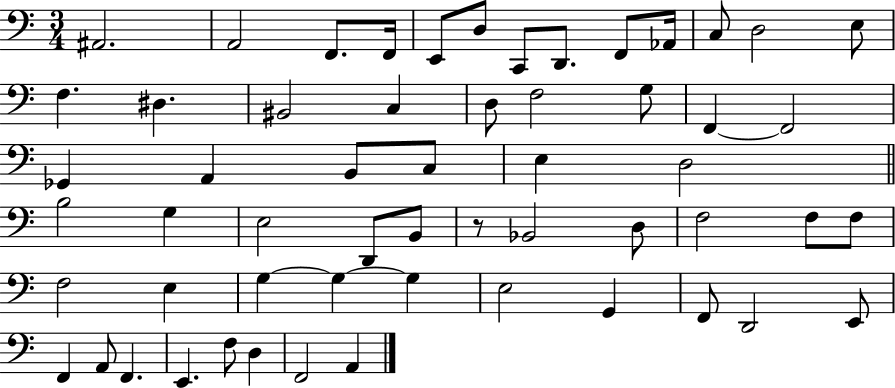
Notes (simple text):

A#2/h. A2/h F2/e. F2/s E2/e D3/e C2/e D2/e. F2/e Ab2/s C3/e D3/h E3/e F3/q. D#3/q. B#2/h C3/q D3/e F3/h G3/e F2/q F2/h Gb2/q A2/q B2/e C3/e E3/q D3/h B3/h G3/q E3/h D2/e B2/e R/e Bb2/h D3/e F3/h F3/e F3/e F3/h E3/q G3/q G3/q G3/q E3/h G2/q F2/e D2/h E2/e F2/q A2/e F2/q. E2/q. F3/e D3/q F2/h A2/q